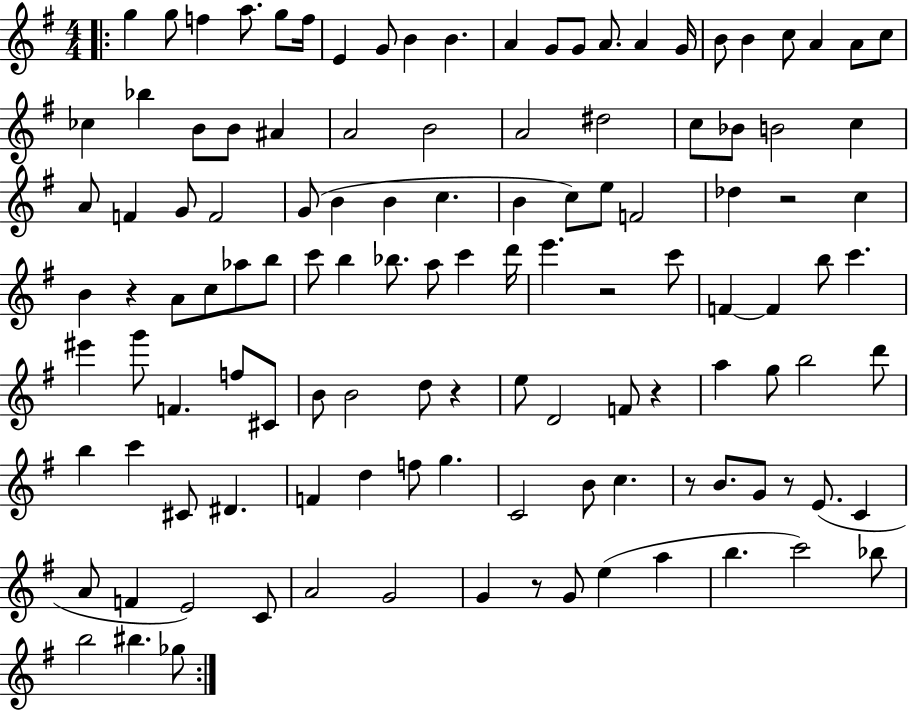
{
  \clef treble
  \numericTimeSignature
  \time 4/4
  \key g \major
  \repeat volta 2 { \bar ".|:" g''4 g''8 f''4 a''8. g''8 f''16 | e'4 g'8 b'4 b'4. | a'4 g'8 g'8 a'8. a'4 g'16 | b'8 b'4 c''8 a'4 a'8 c''8 | \break ces''4 bes''4 b'8 b'8 ais'4 | a'2 b'2 | a'2 dis''2 | c''8 bes'8 b'2 c''4 | \break a'8 f'4 g'8 f'2 | g'8( b'4 b'4 c''4. | b'4 c''8) e''8 f'2 | des''4 r2 c''4 | \break b'4 r4 a'8 c''8 aes''8 b''8 | c'''8 b''4 bes''8. a''8 c'''4 d'''16 | e'''4. r2 c'''8 | f'4~ f'4 b''8 c'''4. | \break eis'''4 g'''8 f'4. f''8 cis'8 | b'8 b'2 d''8 r4 | e''8 d'2 f'8 r4 | a''4 g''8 b''2 d'''8 | \break b''4 c'''4 cis'8 dis'4. | f'4 d''4 f''8 g''4. | c'2 b'8 c''4. | r8 b'8. g'8 r8 e'8.( c'4 | \break a'8 f'4 e'2) c'8 | a'2 g'2 | g'4 r8 g'8 e''4( a''4 | b''4. c'''2) bes''8 | \break b''2 bis''4. ges''8 | }
}